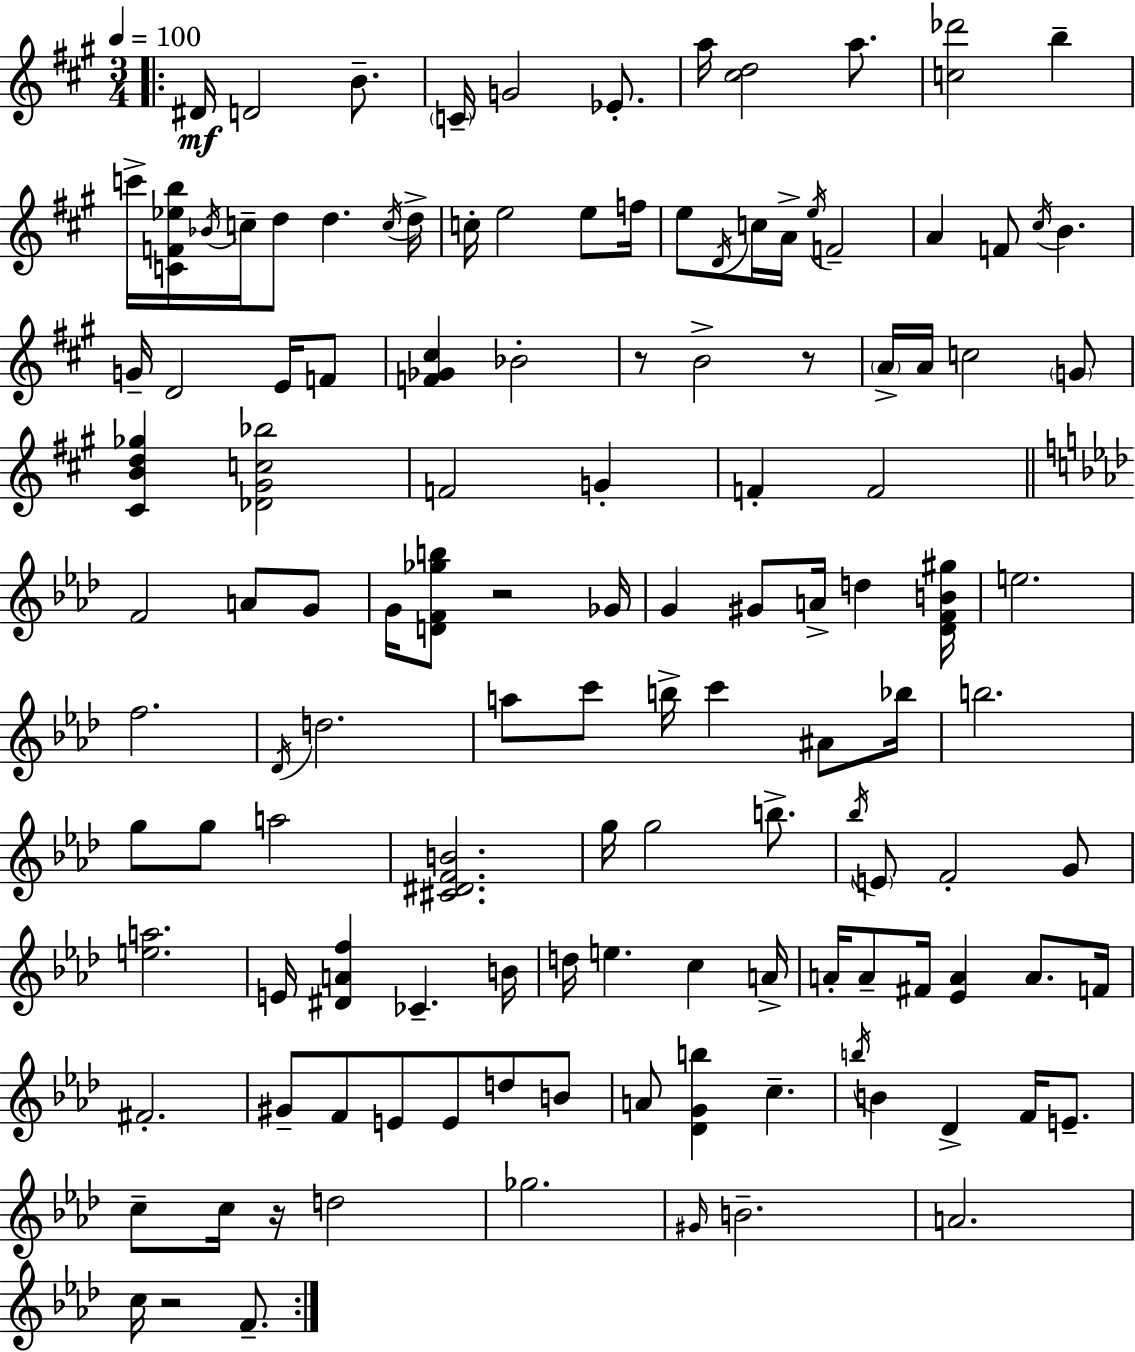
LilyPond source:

{
  \clef treble
  \numericTimeSignature
  \time 3/4
  \key a \major
  \tempo 4 = 100
  \repeat volta 2 { \bar ".|:" dis'16\mf d'2 b'8.-- | \parenthesize c'16-- g'2 ees'8.-. | a''16 <cis'' d''>2 a''8. | <c'' des'''>2 b''4-- | \break c'''16-> <c' f' ees'' b''>16 \acciaccatura { bes'16 } c''16-- d''8 d''4. \acciaccatura { c''16 } d''16-> | c''16-. e''2 e''8 f''16 | e''8 \acciaccatura { d'16 } c''16 a'16-> \acciaccatura { e''16 } f'2-- | a'4 f'8 \acciaccatura { cis''16 } b'4. | \break g'16-- d'2 e'16 f'8 | <f' ges' cis''>4 bes'2-. | r8 b'2-> r8 | \parenthesize a'16-> a'16 c''2 \parenthesize g'8 | \break <cis' b' d'' ges''>4 <des' gis' c'' bes''>2 | f'2 g'4-. | f'4-. f'2 | \bar "||" \break \key aes \major f'2 a'8 g'8 | g'16 <d' f' ges'' b''>8 r2 ges'16 | g'4 gis'8 a'16-> d''4 <des' f' b' gis''>16 | e''2. | \break f''2. | \acciaccatura { des'16 } d''2. | a''8 c'''8 b''16-> c'''4 ais'8 bes''16 | b''2. | \break g''8 g''8 a''2 | <cis' dis' f' b'>2. | g''16 g''2 b''8.-> | \acciaccatura { bes''16 } \parenthesize e'8 f'2-. g'8 | \break <e'' a''>2. | e'16 <dis' a' f''>4 ces'4.-- b'16 | d''16 e''4. c''4 a'16-> | a'16-. a'8-- fis'16 <ees' a'>4 a'8. f'16 | \break fis'2.-. | gis'8-- f'8 e'8 e'8 d''8 b'8 | a'8 <des' g' b''>4 c''4.-- | \acciaccatura { b''16 } b'4 des'4-> f'16 e'8.-- | \break c''8-- c''16 r16 d''2 | ges''2. | \grace { gis'16 } b'2.-- | a'2. | \break c''16 r2 f'8.-- | }
}